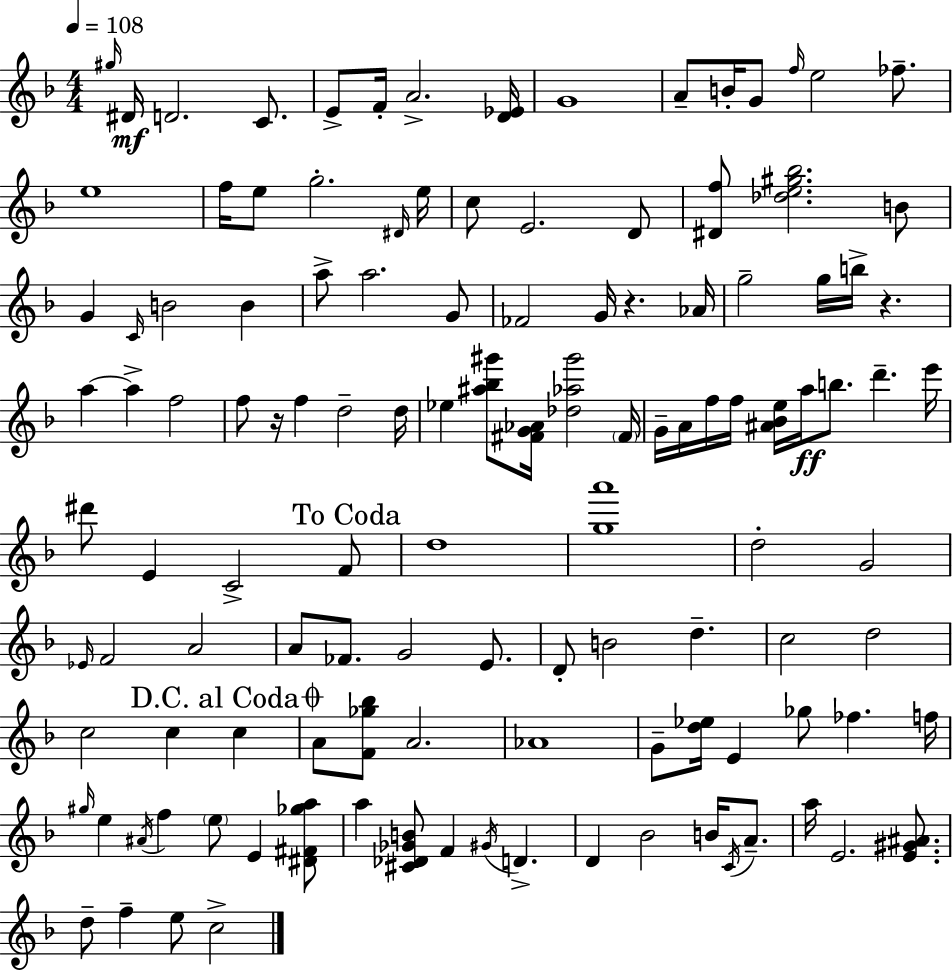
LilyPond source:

{
  \clef treble
  \numericTimeSignature
  \time 4/4
  \key f \major
  \tempo 4 = 108
  \grace { gis''16 }\mf dis'16 d'2. c'8. | e'8-> f'16-. a'2.-> <d' ees'>16 | g'1 | a'8-- b'16-. g'8 \grace { f''16 } e''2 fes''8.-- | \break e''1 | f''16 e''8 g''2.-. \grace { dis'16 } e''16 | c''8 e'2. d'8 | <dis' f''>8 <des'' e'' gis'' bes''>2. b'8 | \break g'4 \grace { c'16 } b'2 b'4 | a''8-> a''2. g'8 | fes'2 g'16 r4. aes'16 | g''2-- g''16 b''16-> r4. | \break a''4~ a''4-> f''2 | f''8 r16 f''4 d''2-- d''16 | ees''4 <ais'' bes'' gis'''>8 <fis' g' aes'>16 <des'' aes'' gis'''>2 \parenthesize fis'16 | g'16-- a'16 f''16 f''16 <ais' bes' e''>16 a''16\ff b''8. d'''4.-- e'''16 | \break dis'''8 e'4 c'2-> f'8 | \once \override Score.RehearsalMark.break-visibility = #begin-of-line-invisible \once \override Score.RehearsalMark.self-alignment-X = #RIGHT \mark "To Coda" d''1 | <g'' a'''>1 | d''2-. g'2 | \break \grace { ees'16 } f'2 a'2 | a'8 fes'8. g'2 e'8. | d'8-. b'2 d''4.-- | c''2 d''2 | \break c''2 c''4 c''4 | \once \override Score.RehearsalMark.break-visibility = #begin-of-line-invisible \once \override Score.RehearsalMark.self-alignment-X = #RIGHT \mark "D.C. al Coda" <>^\markup { \musicglyph "scripts.coda" } a'8 <f' ges'' bes''>8 a'2. | aes'1 | g'8-- <d'' ees''>16 e'4 ges''8 fes''4. f''16 | \break \grace { gis''16 } e''4 \acciaccatura { ais'16 } f''4 \parenthesize e''8 e'4 <dis' fis' ges'' a''>8 | a''4 <cis' des' ges' b'>8 f'4 \acciaccatura { gis'16 } d'4.-> | d'4 bes'2 b'16 \acciaccatura { c'16 } a'8.-- | a''16 e'2. <e' gis' ais'>8. | \break d''8-- f''4-- e''8 c''2-> | \bar "|."
}